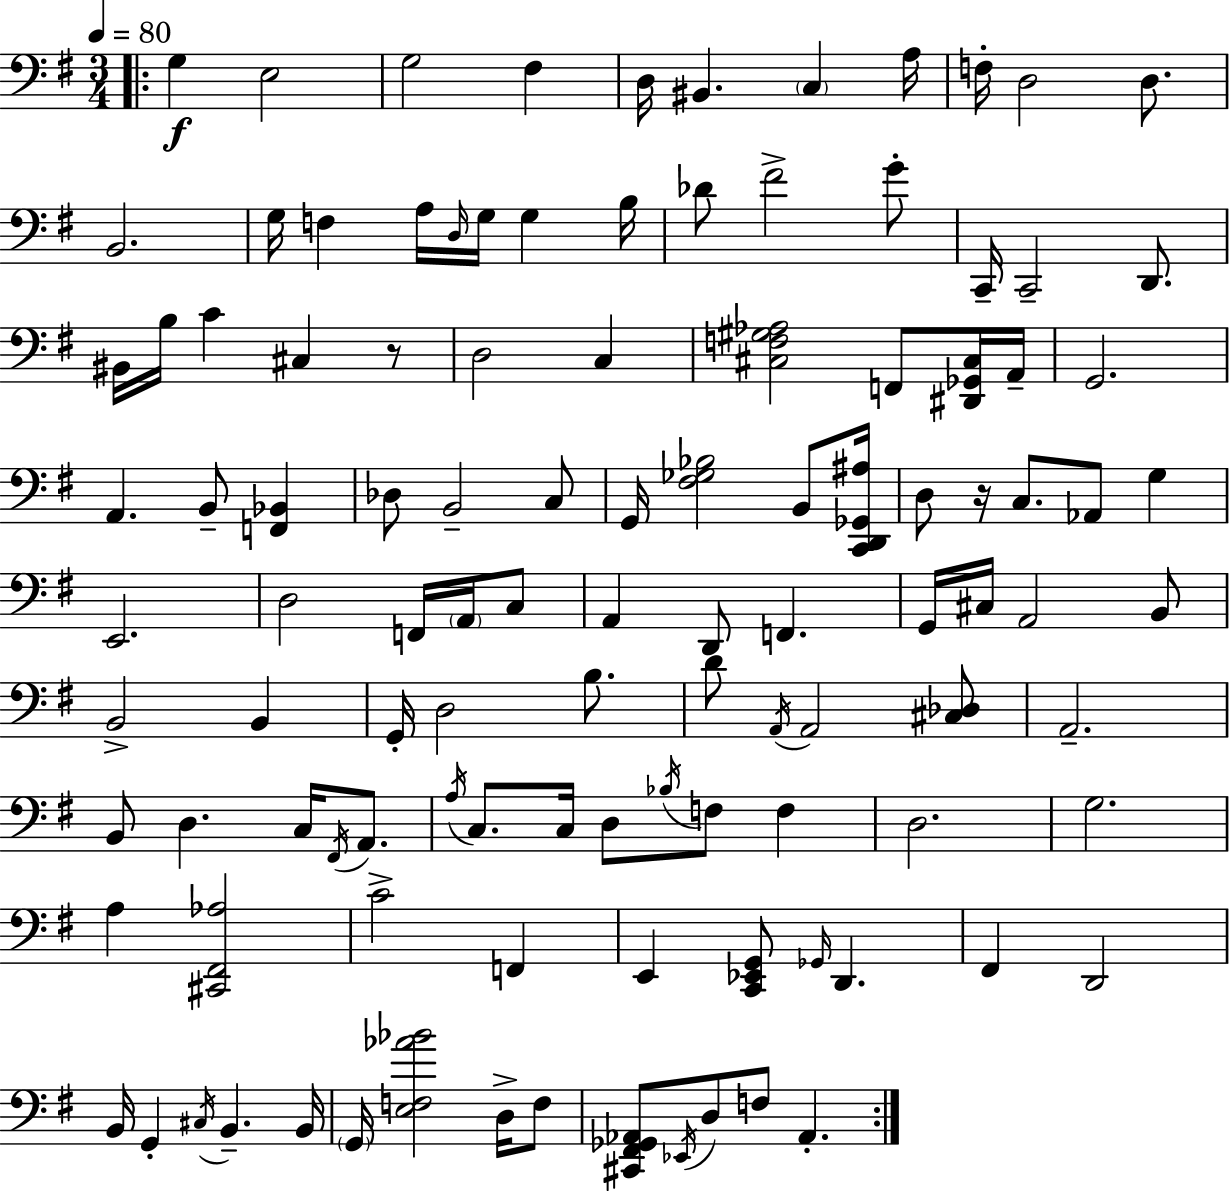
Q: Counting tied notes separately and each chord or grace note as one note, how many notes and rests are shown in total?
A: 112